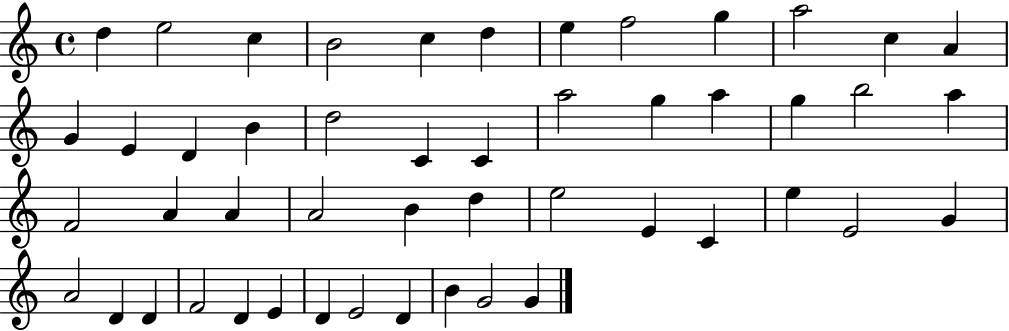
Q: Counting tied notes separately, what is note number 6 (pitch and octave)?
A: D5